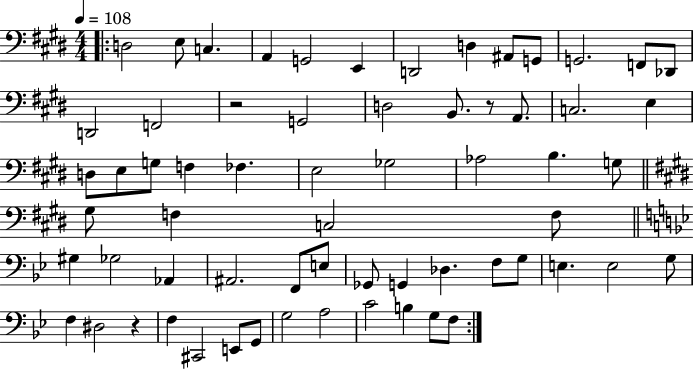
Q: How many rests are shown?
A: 3